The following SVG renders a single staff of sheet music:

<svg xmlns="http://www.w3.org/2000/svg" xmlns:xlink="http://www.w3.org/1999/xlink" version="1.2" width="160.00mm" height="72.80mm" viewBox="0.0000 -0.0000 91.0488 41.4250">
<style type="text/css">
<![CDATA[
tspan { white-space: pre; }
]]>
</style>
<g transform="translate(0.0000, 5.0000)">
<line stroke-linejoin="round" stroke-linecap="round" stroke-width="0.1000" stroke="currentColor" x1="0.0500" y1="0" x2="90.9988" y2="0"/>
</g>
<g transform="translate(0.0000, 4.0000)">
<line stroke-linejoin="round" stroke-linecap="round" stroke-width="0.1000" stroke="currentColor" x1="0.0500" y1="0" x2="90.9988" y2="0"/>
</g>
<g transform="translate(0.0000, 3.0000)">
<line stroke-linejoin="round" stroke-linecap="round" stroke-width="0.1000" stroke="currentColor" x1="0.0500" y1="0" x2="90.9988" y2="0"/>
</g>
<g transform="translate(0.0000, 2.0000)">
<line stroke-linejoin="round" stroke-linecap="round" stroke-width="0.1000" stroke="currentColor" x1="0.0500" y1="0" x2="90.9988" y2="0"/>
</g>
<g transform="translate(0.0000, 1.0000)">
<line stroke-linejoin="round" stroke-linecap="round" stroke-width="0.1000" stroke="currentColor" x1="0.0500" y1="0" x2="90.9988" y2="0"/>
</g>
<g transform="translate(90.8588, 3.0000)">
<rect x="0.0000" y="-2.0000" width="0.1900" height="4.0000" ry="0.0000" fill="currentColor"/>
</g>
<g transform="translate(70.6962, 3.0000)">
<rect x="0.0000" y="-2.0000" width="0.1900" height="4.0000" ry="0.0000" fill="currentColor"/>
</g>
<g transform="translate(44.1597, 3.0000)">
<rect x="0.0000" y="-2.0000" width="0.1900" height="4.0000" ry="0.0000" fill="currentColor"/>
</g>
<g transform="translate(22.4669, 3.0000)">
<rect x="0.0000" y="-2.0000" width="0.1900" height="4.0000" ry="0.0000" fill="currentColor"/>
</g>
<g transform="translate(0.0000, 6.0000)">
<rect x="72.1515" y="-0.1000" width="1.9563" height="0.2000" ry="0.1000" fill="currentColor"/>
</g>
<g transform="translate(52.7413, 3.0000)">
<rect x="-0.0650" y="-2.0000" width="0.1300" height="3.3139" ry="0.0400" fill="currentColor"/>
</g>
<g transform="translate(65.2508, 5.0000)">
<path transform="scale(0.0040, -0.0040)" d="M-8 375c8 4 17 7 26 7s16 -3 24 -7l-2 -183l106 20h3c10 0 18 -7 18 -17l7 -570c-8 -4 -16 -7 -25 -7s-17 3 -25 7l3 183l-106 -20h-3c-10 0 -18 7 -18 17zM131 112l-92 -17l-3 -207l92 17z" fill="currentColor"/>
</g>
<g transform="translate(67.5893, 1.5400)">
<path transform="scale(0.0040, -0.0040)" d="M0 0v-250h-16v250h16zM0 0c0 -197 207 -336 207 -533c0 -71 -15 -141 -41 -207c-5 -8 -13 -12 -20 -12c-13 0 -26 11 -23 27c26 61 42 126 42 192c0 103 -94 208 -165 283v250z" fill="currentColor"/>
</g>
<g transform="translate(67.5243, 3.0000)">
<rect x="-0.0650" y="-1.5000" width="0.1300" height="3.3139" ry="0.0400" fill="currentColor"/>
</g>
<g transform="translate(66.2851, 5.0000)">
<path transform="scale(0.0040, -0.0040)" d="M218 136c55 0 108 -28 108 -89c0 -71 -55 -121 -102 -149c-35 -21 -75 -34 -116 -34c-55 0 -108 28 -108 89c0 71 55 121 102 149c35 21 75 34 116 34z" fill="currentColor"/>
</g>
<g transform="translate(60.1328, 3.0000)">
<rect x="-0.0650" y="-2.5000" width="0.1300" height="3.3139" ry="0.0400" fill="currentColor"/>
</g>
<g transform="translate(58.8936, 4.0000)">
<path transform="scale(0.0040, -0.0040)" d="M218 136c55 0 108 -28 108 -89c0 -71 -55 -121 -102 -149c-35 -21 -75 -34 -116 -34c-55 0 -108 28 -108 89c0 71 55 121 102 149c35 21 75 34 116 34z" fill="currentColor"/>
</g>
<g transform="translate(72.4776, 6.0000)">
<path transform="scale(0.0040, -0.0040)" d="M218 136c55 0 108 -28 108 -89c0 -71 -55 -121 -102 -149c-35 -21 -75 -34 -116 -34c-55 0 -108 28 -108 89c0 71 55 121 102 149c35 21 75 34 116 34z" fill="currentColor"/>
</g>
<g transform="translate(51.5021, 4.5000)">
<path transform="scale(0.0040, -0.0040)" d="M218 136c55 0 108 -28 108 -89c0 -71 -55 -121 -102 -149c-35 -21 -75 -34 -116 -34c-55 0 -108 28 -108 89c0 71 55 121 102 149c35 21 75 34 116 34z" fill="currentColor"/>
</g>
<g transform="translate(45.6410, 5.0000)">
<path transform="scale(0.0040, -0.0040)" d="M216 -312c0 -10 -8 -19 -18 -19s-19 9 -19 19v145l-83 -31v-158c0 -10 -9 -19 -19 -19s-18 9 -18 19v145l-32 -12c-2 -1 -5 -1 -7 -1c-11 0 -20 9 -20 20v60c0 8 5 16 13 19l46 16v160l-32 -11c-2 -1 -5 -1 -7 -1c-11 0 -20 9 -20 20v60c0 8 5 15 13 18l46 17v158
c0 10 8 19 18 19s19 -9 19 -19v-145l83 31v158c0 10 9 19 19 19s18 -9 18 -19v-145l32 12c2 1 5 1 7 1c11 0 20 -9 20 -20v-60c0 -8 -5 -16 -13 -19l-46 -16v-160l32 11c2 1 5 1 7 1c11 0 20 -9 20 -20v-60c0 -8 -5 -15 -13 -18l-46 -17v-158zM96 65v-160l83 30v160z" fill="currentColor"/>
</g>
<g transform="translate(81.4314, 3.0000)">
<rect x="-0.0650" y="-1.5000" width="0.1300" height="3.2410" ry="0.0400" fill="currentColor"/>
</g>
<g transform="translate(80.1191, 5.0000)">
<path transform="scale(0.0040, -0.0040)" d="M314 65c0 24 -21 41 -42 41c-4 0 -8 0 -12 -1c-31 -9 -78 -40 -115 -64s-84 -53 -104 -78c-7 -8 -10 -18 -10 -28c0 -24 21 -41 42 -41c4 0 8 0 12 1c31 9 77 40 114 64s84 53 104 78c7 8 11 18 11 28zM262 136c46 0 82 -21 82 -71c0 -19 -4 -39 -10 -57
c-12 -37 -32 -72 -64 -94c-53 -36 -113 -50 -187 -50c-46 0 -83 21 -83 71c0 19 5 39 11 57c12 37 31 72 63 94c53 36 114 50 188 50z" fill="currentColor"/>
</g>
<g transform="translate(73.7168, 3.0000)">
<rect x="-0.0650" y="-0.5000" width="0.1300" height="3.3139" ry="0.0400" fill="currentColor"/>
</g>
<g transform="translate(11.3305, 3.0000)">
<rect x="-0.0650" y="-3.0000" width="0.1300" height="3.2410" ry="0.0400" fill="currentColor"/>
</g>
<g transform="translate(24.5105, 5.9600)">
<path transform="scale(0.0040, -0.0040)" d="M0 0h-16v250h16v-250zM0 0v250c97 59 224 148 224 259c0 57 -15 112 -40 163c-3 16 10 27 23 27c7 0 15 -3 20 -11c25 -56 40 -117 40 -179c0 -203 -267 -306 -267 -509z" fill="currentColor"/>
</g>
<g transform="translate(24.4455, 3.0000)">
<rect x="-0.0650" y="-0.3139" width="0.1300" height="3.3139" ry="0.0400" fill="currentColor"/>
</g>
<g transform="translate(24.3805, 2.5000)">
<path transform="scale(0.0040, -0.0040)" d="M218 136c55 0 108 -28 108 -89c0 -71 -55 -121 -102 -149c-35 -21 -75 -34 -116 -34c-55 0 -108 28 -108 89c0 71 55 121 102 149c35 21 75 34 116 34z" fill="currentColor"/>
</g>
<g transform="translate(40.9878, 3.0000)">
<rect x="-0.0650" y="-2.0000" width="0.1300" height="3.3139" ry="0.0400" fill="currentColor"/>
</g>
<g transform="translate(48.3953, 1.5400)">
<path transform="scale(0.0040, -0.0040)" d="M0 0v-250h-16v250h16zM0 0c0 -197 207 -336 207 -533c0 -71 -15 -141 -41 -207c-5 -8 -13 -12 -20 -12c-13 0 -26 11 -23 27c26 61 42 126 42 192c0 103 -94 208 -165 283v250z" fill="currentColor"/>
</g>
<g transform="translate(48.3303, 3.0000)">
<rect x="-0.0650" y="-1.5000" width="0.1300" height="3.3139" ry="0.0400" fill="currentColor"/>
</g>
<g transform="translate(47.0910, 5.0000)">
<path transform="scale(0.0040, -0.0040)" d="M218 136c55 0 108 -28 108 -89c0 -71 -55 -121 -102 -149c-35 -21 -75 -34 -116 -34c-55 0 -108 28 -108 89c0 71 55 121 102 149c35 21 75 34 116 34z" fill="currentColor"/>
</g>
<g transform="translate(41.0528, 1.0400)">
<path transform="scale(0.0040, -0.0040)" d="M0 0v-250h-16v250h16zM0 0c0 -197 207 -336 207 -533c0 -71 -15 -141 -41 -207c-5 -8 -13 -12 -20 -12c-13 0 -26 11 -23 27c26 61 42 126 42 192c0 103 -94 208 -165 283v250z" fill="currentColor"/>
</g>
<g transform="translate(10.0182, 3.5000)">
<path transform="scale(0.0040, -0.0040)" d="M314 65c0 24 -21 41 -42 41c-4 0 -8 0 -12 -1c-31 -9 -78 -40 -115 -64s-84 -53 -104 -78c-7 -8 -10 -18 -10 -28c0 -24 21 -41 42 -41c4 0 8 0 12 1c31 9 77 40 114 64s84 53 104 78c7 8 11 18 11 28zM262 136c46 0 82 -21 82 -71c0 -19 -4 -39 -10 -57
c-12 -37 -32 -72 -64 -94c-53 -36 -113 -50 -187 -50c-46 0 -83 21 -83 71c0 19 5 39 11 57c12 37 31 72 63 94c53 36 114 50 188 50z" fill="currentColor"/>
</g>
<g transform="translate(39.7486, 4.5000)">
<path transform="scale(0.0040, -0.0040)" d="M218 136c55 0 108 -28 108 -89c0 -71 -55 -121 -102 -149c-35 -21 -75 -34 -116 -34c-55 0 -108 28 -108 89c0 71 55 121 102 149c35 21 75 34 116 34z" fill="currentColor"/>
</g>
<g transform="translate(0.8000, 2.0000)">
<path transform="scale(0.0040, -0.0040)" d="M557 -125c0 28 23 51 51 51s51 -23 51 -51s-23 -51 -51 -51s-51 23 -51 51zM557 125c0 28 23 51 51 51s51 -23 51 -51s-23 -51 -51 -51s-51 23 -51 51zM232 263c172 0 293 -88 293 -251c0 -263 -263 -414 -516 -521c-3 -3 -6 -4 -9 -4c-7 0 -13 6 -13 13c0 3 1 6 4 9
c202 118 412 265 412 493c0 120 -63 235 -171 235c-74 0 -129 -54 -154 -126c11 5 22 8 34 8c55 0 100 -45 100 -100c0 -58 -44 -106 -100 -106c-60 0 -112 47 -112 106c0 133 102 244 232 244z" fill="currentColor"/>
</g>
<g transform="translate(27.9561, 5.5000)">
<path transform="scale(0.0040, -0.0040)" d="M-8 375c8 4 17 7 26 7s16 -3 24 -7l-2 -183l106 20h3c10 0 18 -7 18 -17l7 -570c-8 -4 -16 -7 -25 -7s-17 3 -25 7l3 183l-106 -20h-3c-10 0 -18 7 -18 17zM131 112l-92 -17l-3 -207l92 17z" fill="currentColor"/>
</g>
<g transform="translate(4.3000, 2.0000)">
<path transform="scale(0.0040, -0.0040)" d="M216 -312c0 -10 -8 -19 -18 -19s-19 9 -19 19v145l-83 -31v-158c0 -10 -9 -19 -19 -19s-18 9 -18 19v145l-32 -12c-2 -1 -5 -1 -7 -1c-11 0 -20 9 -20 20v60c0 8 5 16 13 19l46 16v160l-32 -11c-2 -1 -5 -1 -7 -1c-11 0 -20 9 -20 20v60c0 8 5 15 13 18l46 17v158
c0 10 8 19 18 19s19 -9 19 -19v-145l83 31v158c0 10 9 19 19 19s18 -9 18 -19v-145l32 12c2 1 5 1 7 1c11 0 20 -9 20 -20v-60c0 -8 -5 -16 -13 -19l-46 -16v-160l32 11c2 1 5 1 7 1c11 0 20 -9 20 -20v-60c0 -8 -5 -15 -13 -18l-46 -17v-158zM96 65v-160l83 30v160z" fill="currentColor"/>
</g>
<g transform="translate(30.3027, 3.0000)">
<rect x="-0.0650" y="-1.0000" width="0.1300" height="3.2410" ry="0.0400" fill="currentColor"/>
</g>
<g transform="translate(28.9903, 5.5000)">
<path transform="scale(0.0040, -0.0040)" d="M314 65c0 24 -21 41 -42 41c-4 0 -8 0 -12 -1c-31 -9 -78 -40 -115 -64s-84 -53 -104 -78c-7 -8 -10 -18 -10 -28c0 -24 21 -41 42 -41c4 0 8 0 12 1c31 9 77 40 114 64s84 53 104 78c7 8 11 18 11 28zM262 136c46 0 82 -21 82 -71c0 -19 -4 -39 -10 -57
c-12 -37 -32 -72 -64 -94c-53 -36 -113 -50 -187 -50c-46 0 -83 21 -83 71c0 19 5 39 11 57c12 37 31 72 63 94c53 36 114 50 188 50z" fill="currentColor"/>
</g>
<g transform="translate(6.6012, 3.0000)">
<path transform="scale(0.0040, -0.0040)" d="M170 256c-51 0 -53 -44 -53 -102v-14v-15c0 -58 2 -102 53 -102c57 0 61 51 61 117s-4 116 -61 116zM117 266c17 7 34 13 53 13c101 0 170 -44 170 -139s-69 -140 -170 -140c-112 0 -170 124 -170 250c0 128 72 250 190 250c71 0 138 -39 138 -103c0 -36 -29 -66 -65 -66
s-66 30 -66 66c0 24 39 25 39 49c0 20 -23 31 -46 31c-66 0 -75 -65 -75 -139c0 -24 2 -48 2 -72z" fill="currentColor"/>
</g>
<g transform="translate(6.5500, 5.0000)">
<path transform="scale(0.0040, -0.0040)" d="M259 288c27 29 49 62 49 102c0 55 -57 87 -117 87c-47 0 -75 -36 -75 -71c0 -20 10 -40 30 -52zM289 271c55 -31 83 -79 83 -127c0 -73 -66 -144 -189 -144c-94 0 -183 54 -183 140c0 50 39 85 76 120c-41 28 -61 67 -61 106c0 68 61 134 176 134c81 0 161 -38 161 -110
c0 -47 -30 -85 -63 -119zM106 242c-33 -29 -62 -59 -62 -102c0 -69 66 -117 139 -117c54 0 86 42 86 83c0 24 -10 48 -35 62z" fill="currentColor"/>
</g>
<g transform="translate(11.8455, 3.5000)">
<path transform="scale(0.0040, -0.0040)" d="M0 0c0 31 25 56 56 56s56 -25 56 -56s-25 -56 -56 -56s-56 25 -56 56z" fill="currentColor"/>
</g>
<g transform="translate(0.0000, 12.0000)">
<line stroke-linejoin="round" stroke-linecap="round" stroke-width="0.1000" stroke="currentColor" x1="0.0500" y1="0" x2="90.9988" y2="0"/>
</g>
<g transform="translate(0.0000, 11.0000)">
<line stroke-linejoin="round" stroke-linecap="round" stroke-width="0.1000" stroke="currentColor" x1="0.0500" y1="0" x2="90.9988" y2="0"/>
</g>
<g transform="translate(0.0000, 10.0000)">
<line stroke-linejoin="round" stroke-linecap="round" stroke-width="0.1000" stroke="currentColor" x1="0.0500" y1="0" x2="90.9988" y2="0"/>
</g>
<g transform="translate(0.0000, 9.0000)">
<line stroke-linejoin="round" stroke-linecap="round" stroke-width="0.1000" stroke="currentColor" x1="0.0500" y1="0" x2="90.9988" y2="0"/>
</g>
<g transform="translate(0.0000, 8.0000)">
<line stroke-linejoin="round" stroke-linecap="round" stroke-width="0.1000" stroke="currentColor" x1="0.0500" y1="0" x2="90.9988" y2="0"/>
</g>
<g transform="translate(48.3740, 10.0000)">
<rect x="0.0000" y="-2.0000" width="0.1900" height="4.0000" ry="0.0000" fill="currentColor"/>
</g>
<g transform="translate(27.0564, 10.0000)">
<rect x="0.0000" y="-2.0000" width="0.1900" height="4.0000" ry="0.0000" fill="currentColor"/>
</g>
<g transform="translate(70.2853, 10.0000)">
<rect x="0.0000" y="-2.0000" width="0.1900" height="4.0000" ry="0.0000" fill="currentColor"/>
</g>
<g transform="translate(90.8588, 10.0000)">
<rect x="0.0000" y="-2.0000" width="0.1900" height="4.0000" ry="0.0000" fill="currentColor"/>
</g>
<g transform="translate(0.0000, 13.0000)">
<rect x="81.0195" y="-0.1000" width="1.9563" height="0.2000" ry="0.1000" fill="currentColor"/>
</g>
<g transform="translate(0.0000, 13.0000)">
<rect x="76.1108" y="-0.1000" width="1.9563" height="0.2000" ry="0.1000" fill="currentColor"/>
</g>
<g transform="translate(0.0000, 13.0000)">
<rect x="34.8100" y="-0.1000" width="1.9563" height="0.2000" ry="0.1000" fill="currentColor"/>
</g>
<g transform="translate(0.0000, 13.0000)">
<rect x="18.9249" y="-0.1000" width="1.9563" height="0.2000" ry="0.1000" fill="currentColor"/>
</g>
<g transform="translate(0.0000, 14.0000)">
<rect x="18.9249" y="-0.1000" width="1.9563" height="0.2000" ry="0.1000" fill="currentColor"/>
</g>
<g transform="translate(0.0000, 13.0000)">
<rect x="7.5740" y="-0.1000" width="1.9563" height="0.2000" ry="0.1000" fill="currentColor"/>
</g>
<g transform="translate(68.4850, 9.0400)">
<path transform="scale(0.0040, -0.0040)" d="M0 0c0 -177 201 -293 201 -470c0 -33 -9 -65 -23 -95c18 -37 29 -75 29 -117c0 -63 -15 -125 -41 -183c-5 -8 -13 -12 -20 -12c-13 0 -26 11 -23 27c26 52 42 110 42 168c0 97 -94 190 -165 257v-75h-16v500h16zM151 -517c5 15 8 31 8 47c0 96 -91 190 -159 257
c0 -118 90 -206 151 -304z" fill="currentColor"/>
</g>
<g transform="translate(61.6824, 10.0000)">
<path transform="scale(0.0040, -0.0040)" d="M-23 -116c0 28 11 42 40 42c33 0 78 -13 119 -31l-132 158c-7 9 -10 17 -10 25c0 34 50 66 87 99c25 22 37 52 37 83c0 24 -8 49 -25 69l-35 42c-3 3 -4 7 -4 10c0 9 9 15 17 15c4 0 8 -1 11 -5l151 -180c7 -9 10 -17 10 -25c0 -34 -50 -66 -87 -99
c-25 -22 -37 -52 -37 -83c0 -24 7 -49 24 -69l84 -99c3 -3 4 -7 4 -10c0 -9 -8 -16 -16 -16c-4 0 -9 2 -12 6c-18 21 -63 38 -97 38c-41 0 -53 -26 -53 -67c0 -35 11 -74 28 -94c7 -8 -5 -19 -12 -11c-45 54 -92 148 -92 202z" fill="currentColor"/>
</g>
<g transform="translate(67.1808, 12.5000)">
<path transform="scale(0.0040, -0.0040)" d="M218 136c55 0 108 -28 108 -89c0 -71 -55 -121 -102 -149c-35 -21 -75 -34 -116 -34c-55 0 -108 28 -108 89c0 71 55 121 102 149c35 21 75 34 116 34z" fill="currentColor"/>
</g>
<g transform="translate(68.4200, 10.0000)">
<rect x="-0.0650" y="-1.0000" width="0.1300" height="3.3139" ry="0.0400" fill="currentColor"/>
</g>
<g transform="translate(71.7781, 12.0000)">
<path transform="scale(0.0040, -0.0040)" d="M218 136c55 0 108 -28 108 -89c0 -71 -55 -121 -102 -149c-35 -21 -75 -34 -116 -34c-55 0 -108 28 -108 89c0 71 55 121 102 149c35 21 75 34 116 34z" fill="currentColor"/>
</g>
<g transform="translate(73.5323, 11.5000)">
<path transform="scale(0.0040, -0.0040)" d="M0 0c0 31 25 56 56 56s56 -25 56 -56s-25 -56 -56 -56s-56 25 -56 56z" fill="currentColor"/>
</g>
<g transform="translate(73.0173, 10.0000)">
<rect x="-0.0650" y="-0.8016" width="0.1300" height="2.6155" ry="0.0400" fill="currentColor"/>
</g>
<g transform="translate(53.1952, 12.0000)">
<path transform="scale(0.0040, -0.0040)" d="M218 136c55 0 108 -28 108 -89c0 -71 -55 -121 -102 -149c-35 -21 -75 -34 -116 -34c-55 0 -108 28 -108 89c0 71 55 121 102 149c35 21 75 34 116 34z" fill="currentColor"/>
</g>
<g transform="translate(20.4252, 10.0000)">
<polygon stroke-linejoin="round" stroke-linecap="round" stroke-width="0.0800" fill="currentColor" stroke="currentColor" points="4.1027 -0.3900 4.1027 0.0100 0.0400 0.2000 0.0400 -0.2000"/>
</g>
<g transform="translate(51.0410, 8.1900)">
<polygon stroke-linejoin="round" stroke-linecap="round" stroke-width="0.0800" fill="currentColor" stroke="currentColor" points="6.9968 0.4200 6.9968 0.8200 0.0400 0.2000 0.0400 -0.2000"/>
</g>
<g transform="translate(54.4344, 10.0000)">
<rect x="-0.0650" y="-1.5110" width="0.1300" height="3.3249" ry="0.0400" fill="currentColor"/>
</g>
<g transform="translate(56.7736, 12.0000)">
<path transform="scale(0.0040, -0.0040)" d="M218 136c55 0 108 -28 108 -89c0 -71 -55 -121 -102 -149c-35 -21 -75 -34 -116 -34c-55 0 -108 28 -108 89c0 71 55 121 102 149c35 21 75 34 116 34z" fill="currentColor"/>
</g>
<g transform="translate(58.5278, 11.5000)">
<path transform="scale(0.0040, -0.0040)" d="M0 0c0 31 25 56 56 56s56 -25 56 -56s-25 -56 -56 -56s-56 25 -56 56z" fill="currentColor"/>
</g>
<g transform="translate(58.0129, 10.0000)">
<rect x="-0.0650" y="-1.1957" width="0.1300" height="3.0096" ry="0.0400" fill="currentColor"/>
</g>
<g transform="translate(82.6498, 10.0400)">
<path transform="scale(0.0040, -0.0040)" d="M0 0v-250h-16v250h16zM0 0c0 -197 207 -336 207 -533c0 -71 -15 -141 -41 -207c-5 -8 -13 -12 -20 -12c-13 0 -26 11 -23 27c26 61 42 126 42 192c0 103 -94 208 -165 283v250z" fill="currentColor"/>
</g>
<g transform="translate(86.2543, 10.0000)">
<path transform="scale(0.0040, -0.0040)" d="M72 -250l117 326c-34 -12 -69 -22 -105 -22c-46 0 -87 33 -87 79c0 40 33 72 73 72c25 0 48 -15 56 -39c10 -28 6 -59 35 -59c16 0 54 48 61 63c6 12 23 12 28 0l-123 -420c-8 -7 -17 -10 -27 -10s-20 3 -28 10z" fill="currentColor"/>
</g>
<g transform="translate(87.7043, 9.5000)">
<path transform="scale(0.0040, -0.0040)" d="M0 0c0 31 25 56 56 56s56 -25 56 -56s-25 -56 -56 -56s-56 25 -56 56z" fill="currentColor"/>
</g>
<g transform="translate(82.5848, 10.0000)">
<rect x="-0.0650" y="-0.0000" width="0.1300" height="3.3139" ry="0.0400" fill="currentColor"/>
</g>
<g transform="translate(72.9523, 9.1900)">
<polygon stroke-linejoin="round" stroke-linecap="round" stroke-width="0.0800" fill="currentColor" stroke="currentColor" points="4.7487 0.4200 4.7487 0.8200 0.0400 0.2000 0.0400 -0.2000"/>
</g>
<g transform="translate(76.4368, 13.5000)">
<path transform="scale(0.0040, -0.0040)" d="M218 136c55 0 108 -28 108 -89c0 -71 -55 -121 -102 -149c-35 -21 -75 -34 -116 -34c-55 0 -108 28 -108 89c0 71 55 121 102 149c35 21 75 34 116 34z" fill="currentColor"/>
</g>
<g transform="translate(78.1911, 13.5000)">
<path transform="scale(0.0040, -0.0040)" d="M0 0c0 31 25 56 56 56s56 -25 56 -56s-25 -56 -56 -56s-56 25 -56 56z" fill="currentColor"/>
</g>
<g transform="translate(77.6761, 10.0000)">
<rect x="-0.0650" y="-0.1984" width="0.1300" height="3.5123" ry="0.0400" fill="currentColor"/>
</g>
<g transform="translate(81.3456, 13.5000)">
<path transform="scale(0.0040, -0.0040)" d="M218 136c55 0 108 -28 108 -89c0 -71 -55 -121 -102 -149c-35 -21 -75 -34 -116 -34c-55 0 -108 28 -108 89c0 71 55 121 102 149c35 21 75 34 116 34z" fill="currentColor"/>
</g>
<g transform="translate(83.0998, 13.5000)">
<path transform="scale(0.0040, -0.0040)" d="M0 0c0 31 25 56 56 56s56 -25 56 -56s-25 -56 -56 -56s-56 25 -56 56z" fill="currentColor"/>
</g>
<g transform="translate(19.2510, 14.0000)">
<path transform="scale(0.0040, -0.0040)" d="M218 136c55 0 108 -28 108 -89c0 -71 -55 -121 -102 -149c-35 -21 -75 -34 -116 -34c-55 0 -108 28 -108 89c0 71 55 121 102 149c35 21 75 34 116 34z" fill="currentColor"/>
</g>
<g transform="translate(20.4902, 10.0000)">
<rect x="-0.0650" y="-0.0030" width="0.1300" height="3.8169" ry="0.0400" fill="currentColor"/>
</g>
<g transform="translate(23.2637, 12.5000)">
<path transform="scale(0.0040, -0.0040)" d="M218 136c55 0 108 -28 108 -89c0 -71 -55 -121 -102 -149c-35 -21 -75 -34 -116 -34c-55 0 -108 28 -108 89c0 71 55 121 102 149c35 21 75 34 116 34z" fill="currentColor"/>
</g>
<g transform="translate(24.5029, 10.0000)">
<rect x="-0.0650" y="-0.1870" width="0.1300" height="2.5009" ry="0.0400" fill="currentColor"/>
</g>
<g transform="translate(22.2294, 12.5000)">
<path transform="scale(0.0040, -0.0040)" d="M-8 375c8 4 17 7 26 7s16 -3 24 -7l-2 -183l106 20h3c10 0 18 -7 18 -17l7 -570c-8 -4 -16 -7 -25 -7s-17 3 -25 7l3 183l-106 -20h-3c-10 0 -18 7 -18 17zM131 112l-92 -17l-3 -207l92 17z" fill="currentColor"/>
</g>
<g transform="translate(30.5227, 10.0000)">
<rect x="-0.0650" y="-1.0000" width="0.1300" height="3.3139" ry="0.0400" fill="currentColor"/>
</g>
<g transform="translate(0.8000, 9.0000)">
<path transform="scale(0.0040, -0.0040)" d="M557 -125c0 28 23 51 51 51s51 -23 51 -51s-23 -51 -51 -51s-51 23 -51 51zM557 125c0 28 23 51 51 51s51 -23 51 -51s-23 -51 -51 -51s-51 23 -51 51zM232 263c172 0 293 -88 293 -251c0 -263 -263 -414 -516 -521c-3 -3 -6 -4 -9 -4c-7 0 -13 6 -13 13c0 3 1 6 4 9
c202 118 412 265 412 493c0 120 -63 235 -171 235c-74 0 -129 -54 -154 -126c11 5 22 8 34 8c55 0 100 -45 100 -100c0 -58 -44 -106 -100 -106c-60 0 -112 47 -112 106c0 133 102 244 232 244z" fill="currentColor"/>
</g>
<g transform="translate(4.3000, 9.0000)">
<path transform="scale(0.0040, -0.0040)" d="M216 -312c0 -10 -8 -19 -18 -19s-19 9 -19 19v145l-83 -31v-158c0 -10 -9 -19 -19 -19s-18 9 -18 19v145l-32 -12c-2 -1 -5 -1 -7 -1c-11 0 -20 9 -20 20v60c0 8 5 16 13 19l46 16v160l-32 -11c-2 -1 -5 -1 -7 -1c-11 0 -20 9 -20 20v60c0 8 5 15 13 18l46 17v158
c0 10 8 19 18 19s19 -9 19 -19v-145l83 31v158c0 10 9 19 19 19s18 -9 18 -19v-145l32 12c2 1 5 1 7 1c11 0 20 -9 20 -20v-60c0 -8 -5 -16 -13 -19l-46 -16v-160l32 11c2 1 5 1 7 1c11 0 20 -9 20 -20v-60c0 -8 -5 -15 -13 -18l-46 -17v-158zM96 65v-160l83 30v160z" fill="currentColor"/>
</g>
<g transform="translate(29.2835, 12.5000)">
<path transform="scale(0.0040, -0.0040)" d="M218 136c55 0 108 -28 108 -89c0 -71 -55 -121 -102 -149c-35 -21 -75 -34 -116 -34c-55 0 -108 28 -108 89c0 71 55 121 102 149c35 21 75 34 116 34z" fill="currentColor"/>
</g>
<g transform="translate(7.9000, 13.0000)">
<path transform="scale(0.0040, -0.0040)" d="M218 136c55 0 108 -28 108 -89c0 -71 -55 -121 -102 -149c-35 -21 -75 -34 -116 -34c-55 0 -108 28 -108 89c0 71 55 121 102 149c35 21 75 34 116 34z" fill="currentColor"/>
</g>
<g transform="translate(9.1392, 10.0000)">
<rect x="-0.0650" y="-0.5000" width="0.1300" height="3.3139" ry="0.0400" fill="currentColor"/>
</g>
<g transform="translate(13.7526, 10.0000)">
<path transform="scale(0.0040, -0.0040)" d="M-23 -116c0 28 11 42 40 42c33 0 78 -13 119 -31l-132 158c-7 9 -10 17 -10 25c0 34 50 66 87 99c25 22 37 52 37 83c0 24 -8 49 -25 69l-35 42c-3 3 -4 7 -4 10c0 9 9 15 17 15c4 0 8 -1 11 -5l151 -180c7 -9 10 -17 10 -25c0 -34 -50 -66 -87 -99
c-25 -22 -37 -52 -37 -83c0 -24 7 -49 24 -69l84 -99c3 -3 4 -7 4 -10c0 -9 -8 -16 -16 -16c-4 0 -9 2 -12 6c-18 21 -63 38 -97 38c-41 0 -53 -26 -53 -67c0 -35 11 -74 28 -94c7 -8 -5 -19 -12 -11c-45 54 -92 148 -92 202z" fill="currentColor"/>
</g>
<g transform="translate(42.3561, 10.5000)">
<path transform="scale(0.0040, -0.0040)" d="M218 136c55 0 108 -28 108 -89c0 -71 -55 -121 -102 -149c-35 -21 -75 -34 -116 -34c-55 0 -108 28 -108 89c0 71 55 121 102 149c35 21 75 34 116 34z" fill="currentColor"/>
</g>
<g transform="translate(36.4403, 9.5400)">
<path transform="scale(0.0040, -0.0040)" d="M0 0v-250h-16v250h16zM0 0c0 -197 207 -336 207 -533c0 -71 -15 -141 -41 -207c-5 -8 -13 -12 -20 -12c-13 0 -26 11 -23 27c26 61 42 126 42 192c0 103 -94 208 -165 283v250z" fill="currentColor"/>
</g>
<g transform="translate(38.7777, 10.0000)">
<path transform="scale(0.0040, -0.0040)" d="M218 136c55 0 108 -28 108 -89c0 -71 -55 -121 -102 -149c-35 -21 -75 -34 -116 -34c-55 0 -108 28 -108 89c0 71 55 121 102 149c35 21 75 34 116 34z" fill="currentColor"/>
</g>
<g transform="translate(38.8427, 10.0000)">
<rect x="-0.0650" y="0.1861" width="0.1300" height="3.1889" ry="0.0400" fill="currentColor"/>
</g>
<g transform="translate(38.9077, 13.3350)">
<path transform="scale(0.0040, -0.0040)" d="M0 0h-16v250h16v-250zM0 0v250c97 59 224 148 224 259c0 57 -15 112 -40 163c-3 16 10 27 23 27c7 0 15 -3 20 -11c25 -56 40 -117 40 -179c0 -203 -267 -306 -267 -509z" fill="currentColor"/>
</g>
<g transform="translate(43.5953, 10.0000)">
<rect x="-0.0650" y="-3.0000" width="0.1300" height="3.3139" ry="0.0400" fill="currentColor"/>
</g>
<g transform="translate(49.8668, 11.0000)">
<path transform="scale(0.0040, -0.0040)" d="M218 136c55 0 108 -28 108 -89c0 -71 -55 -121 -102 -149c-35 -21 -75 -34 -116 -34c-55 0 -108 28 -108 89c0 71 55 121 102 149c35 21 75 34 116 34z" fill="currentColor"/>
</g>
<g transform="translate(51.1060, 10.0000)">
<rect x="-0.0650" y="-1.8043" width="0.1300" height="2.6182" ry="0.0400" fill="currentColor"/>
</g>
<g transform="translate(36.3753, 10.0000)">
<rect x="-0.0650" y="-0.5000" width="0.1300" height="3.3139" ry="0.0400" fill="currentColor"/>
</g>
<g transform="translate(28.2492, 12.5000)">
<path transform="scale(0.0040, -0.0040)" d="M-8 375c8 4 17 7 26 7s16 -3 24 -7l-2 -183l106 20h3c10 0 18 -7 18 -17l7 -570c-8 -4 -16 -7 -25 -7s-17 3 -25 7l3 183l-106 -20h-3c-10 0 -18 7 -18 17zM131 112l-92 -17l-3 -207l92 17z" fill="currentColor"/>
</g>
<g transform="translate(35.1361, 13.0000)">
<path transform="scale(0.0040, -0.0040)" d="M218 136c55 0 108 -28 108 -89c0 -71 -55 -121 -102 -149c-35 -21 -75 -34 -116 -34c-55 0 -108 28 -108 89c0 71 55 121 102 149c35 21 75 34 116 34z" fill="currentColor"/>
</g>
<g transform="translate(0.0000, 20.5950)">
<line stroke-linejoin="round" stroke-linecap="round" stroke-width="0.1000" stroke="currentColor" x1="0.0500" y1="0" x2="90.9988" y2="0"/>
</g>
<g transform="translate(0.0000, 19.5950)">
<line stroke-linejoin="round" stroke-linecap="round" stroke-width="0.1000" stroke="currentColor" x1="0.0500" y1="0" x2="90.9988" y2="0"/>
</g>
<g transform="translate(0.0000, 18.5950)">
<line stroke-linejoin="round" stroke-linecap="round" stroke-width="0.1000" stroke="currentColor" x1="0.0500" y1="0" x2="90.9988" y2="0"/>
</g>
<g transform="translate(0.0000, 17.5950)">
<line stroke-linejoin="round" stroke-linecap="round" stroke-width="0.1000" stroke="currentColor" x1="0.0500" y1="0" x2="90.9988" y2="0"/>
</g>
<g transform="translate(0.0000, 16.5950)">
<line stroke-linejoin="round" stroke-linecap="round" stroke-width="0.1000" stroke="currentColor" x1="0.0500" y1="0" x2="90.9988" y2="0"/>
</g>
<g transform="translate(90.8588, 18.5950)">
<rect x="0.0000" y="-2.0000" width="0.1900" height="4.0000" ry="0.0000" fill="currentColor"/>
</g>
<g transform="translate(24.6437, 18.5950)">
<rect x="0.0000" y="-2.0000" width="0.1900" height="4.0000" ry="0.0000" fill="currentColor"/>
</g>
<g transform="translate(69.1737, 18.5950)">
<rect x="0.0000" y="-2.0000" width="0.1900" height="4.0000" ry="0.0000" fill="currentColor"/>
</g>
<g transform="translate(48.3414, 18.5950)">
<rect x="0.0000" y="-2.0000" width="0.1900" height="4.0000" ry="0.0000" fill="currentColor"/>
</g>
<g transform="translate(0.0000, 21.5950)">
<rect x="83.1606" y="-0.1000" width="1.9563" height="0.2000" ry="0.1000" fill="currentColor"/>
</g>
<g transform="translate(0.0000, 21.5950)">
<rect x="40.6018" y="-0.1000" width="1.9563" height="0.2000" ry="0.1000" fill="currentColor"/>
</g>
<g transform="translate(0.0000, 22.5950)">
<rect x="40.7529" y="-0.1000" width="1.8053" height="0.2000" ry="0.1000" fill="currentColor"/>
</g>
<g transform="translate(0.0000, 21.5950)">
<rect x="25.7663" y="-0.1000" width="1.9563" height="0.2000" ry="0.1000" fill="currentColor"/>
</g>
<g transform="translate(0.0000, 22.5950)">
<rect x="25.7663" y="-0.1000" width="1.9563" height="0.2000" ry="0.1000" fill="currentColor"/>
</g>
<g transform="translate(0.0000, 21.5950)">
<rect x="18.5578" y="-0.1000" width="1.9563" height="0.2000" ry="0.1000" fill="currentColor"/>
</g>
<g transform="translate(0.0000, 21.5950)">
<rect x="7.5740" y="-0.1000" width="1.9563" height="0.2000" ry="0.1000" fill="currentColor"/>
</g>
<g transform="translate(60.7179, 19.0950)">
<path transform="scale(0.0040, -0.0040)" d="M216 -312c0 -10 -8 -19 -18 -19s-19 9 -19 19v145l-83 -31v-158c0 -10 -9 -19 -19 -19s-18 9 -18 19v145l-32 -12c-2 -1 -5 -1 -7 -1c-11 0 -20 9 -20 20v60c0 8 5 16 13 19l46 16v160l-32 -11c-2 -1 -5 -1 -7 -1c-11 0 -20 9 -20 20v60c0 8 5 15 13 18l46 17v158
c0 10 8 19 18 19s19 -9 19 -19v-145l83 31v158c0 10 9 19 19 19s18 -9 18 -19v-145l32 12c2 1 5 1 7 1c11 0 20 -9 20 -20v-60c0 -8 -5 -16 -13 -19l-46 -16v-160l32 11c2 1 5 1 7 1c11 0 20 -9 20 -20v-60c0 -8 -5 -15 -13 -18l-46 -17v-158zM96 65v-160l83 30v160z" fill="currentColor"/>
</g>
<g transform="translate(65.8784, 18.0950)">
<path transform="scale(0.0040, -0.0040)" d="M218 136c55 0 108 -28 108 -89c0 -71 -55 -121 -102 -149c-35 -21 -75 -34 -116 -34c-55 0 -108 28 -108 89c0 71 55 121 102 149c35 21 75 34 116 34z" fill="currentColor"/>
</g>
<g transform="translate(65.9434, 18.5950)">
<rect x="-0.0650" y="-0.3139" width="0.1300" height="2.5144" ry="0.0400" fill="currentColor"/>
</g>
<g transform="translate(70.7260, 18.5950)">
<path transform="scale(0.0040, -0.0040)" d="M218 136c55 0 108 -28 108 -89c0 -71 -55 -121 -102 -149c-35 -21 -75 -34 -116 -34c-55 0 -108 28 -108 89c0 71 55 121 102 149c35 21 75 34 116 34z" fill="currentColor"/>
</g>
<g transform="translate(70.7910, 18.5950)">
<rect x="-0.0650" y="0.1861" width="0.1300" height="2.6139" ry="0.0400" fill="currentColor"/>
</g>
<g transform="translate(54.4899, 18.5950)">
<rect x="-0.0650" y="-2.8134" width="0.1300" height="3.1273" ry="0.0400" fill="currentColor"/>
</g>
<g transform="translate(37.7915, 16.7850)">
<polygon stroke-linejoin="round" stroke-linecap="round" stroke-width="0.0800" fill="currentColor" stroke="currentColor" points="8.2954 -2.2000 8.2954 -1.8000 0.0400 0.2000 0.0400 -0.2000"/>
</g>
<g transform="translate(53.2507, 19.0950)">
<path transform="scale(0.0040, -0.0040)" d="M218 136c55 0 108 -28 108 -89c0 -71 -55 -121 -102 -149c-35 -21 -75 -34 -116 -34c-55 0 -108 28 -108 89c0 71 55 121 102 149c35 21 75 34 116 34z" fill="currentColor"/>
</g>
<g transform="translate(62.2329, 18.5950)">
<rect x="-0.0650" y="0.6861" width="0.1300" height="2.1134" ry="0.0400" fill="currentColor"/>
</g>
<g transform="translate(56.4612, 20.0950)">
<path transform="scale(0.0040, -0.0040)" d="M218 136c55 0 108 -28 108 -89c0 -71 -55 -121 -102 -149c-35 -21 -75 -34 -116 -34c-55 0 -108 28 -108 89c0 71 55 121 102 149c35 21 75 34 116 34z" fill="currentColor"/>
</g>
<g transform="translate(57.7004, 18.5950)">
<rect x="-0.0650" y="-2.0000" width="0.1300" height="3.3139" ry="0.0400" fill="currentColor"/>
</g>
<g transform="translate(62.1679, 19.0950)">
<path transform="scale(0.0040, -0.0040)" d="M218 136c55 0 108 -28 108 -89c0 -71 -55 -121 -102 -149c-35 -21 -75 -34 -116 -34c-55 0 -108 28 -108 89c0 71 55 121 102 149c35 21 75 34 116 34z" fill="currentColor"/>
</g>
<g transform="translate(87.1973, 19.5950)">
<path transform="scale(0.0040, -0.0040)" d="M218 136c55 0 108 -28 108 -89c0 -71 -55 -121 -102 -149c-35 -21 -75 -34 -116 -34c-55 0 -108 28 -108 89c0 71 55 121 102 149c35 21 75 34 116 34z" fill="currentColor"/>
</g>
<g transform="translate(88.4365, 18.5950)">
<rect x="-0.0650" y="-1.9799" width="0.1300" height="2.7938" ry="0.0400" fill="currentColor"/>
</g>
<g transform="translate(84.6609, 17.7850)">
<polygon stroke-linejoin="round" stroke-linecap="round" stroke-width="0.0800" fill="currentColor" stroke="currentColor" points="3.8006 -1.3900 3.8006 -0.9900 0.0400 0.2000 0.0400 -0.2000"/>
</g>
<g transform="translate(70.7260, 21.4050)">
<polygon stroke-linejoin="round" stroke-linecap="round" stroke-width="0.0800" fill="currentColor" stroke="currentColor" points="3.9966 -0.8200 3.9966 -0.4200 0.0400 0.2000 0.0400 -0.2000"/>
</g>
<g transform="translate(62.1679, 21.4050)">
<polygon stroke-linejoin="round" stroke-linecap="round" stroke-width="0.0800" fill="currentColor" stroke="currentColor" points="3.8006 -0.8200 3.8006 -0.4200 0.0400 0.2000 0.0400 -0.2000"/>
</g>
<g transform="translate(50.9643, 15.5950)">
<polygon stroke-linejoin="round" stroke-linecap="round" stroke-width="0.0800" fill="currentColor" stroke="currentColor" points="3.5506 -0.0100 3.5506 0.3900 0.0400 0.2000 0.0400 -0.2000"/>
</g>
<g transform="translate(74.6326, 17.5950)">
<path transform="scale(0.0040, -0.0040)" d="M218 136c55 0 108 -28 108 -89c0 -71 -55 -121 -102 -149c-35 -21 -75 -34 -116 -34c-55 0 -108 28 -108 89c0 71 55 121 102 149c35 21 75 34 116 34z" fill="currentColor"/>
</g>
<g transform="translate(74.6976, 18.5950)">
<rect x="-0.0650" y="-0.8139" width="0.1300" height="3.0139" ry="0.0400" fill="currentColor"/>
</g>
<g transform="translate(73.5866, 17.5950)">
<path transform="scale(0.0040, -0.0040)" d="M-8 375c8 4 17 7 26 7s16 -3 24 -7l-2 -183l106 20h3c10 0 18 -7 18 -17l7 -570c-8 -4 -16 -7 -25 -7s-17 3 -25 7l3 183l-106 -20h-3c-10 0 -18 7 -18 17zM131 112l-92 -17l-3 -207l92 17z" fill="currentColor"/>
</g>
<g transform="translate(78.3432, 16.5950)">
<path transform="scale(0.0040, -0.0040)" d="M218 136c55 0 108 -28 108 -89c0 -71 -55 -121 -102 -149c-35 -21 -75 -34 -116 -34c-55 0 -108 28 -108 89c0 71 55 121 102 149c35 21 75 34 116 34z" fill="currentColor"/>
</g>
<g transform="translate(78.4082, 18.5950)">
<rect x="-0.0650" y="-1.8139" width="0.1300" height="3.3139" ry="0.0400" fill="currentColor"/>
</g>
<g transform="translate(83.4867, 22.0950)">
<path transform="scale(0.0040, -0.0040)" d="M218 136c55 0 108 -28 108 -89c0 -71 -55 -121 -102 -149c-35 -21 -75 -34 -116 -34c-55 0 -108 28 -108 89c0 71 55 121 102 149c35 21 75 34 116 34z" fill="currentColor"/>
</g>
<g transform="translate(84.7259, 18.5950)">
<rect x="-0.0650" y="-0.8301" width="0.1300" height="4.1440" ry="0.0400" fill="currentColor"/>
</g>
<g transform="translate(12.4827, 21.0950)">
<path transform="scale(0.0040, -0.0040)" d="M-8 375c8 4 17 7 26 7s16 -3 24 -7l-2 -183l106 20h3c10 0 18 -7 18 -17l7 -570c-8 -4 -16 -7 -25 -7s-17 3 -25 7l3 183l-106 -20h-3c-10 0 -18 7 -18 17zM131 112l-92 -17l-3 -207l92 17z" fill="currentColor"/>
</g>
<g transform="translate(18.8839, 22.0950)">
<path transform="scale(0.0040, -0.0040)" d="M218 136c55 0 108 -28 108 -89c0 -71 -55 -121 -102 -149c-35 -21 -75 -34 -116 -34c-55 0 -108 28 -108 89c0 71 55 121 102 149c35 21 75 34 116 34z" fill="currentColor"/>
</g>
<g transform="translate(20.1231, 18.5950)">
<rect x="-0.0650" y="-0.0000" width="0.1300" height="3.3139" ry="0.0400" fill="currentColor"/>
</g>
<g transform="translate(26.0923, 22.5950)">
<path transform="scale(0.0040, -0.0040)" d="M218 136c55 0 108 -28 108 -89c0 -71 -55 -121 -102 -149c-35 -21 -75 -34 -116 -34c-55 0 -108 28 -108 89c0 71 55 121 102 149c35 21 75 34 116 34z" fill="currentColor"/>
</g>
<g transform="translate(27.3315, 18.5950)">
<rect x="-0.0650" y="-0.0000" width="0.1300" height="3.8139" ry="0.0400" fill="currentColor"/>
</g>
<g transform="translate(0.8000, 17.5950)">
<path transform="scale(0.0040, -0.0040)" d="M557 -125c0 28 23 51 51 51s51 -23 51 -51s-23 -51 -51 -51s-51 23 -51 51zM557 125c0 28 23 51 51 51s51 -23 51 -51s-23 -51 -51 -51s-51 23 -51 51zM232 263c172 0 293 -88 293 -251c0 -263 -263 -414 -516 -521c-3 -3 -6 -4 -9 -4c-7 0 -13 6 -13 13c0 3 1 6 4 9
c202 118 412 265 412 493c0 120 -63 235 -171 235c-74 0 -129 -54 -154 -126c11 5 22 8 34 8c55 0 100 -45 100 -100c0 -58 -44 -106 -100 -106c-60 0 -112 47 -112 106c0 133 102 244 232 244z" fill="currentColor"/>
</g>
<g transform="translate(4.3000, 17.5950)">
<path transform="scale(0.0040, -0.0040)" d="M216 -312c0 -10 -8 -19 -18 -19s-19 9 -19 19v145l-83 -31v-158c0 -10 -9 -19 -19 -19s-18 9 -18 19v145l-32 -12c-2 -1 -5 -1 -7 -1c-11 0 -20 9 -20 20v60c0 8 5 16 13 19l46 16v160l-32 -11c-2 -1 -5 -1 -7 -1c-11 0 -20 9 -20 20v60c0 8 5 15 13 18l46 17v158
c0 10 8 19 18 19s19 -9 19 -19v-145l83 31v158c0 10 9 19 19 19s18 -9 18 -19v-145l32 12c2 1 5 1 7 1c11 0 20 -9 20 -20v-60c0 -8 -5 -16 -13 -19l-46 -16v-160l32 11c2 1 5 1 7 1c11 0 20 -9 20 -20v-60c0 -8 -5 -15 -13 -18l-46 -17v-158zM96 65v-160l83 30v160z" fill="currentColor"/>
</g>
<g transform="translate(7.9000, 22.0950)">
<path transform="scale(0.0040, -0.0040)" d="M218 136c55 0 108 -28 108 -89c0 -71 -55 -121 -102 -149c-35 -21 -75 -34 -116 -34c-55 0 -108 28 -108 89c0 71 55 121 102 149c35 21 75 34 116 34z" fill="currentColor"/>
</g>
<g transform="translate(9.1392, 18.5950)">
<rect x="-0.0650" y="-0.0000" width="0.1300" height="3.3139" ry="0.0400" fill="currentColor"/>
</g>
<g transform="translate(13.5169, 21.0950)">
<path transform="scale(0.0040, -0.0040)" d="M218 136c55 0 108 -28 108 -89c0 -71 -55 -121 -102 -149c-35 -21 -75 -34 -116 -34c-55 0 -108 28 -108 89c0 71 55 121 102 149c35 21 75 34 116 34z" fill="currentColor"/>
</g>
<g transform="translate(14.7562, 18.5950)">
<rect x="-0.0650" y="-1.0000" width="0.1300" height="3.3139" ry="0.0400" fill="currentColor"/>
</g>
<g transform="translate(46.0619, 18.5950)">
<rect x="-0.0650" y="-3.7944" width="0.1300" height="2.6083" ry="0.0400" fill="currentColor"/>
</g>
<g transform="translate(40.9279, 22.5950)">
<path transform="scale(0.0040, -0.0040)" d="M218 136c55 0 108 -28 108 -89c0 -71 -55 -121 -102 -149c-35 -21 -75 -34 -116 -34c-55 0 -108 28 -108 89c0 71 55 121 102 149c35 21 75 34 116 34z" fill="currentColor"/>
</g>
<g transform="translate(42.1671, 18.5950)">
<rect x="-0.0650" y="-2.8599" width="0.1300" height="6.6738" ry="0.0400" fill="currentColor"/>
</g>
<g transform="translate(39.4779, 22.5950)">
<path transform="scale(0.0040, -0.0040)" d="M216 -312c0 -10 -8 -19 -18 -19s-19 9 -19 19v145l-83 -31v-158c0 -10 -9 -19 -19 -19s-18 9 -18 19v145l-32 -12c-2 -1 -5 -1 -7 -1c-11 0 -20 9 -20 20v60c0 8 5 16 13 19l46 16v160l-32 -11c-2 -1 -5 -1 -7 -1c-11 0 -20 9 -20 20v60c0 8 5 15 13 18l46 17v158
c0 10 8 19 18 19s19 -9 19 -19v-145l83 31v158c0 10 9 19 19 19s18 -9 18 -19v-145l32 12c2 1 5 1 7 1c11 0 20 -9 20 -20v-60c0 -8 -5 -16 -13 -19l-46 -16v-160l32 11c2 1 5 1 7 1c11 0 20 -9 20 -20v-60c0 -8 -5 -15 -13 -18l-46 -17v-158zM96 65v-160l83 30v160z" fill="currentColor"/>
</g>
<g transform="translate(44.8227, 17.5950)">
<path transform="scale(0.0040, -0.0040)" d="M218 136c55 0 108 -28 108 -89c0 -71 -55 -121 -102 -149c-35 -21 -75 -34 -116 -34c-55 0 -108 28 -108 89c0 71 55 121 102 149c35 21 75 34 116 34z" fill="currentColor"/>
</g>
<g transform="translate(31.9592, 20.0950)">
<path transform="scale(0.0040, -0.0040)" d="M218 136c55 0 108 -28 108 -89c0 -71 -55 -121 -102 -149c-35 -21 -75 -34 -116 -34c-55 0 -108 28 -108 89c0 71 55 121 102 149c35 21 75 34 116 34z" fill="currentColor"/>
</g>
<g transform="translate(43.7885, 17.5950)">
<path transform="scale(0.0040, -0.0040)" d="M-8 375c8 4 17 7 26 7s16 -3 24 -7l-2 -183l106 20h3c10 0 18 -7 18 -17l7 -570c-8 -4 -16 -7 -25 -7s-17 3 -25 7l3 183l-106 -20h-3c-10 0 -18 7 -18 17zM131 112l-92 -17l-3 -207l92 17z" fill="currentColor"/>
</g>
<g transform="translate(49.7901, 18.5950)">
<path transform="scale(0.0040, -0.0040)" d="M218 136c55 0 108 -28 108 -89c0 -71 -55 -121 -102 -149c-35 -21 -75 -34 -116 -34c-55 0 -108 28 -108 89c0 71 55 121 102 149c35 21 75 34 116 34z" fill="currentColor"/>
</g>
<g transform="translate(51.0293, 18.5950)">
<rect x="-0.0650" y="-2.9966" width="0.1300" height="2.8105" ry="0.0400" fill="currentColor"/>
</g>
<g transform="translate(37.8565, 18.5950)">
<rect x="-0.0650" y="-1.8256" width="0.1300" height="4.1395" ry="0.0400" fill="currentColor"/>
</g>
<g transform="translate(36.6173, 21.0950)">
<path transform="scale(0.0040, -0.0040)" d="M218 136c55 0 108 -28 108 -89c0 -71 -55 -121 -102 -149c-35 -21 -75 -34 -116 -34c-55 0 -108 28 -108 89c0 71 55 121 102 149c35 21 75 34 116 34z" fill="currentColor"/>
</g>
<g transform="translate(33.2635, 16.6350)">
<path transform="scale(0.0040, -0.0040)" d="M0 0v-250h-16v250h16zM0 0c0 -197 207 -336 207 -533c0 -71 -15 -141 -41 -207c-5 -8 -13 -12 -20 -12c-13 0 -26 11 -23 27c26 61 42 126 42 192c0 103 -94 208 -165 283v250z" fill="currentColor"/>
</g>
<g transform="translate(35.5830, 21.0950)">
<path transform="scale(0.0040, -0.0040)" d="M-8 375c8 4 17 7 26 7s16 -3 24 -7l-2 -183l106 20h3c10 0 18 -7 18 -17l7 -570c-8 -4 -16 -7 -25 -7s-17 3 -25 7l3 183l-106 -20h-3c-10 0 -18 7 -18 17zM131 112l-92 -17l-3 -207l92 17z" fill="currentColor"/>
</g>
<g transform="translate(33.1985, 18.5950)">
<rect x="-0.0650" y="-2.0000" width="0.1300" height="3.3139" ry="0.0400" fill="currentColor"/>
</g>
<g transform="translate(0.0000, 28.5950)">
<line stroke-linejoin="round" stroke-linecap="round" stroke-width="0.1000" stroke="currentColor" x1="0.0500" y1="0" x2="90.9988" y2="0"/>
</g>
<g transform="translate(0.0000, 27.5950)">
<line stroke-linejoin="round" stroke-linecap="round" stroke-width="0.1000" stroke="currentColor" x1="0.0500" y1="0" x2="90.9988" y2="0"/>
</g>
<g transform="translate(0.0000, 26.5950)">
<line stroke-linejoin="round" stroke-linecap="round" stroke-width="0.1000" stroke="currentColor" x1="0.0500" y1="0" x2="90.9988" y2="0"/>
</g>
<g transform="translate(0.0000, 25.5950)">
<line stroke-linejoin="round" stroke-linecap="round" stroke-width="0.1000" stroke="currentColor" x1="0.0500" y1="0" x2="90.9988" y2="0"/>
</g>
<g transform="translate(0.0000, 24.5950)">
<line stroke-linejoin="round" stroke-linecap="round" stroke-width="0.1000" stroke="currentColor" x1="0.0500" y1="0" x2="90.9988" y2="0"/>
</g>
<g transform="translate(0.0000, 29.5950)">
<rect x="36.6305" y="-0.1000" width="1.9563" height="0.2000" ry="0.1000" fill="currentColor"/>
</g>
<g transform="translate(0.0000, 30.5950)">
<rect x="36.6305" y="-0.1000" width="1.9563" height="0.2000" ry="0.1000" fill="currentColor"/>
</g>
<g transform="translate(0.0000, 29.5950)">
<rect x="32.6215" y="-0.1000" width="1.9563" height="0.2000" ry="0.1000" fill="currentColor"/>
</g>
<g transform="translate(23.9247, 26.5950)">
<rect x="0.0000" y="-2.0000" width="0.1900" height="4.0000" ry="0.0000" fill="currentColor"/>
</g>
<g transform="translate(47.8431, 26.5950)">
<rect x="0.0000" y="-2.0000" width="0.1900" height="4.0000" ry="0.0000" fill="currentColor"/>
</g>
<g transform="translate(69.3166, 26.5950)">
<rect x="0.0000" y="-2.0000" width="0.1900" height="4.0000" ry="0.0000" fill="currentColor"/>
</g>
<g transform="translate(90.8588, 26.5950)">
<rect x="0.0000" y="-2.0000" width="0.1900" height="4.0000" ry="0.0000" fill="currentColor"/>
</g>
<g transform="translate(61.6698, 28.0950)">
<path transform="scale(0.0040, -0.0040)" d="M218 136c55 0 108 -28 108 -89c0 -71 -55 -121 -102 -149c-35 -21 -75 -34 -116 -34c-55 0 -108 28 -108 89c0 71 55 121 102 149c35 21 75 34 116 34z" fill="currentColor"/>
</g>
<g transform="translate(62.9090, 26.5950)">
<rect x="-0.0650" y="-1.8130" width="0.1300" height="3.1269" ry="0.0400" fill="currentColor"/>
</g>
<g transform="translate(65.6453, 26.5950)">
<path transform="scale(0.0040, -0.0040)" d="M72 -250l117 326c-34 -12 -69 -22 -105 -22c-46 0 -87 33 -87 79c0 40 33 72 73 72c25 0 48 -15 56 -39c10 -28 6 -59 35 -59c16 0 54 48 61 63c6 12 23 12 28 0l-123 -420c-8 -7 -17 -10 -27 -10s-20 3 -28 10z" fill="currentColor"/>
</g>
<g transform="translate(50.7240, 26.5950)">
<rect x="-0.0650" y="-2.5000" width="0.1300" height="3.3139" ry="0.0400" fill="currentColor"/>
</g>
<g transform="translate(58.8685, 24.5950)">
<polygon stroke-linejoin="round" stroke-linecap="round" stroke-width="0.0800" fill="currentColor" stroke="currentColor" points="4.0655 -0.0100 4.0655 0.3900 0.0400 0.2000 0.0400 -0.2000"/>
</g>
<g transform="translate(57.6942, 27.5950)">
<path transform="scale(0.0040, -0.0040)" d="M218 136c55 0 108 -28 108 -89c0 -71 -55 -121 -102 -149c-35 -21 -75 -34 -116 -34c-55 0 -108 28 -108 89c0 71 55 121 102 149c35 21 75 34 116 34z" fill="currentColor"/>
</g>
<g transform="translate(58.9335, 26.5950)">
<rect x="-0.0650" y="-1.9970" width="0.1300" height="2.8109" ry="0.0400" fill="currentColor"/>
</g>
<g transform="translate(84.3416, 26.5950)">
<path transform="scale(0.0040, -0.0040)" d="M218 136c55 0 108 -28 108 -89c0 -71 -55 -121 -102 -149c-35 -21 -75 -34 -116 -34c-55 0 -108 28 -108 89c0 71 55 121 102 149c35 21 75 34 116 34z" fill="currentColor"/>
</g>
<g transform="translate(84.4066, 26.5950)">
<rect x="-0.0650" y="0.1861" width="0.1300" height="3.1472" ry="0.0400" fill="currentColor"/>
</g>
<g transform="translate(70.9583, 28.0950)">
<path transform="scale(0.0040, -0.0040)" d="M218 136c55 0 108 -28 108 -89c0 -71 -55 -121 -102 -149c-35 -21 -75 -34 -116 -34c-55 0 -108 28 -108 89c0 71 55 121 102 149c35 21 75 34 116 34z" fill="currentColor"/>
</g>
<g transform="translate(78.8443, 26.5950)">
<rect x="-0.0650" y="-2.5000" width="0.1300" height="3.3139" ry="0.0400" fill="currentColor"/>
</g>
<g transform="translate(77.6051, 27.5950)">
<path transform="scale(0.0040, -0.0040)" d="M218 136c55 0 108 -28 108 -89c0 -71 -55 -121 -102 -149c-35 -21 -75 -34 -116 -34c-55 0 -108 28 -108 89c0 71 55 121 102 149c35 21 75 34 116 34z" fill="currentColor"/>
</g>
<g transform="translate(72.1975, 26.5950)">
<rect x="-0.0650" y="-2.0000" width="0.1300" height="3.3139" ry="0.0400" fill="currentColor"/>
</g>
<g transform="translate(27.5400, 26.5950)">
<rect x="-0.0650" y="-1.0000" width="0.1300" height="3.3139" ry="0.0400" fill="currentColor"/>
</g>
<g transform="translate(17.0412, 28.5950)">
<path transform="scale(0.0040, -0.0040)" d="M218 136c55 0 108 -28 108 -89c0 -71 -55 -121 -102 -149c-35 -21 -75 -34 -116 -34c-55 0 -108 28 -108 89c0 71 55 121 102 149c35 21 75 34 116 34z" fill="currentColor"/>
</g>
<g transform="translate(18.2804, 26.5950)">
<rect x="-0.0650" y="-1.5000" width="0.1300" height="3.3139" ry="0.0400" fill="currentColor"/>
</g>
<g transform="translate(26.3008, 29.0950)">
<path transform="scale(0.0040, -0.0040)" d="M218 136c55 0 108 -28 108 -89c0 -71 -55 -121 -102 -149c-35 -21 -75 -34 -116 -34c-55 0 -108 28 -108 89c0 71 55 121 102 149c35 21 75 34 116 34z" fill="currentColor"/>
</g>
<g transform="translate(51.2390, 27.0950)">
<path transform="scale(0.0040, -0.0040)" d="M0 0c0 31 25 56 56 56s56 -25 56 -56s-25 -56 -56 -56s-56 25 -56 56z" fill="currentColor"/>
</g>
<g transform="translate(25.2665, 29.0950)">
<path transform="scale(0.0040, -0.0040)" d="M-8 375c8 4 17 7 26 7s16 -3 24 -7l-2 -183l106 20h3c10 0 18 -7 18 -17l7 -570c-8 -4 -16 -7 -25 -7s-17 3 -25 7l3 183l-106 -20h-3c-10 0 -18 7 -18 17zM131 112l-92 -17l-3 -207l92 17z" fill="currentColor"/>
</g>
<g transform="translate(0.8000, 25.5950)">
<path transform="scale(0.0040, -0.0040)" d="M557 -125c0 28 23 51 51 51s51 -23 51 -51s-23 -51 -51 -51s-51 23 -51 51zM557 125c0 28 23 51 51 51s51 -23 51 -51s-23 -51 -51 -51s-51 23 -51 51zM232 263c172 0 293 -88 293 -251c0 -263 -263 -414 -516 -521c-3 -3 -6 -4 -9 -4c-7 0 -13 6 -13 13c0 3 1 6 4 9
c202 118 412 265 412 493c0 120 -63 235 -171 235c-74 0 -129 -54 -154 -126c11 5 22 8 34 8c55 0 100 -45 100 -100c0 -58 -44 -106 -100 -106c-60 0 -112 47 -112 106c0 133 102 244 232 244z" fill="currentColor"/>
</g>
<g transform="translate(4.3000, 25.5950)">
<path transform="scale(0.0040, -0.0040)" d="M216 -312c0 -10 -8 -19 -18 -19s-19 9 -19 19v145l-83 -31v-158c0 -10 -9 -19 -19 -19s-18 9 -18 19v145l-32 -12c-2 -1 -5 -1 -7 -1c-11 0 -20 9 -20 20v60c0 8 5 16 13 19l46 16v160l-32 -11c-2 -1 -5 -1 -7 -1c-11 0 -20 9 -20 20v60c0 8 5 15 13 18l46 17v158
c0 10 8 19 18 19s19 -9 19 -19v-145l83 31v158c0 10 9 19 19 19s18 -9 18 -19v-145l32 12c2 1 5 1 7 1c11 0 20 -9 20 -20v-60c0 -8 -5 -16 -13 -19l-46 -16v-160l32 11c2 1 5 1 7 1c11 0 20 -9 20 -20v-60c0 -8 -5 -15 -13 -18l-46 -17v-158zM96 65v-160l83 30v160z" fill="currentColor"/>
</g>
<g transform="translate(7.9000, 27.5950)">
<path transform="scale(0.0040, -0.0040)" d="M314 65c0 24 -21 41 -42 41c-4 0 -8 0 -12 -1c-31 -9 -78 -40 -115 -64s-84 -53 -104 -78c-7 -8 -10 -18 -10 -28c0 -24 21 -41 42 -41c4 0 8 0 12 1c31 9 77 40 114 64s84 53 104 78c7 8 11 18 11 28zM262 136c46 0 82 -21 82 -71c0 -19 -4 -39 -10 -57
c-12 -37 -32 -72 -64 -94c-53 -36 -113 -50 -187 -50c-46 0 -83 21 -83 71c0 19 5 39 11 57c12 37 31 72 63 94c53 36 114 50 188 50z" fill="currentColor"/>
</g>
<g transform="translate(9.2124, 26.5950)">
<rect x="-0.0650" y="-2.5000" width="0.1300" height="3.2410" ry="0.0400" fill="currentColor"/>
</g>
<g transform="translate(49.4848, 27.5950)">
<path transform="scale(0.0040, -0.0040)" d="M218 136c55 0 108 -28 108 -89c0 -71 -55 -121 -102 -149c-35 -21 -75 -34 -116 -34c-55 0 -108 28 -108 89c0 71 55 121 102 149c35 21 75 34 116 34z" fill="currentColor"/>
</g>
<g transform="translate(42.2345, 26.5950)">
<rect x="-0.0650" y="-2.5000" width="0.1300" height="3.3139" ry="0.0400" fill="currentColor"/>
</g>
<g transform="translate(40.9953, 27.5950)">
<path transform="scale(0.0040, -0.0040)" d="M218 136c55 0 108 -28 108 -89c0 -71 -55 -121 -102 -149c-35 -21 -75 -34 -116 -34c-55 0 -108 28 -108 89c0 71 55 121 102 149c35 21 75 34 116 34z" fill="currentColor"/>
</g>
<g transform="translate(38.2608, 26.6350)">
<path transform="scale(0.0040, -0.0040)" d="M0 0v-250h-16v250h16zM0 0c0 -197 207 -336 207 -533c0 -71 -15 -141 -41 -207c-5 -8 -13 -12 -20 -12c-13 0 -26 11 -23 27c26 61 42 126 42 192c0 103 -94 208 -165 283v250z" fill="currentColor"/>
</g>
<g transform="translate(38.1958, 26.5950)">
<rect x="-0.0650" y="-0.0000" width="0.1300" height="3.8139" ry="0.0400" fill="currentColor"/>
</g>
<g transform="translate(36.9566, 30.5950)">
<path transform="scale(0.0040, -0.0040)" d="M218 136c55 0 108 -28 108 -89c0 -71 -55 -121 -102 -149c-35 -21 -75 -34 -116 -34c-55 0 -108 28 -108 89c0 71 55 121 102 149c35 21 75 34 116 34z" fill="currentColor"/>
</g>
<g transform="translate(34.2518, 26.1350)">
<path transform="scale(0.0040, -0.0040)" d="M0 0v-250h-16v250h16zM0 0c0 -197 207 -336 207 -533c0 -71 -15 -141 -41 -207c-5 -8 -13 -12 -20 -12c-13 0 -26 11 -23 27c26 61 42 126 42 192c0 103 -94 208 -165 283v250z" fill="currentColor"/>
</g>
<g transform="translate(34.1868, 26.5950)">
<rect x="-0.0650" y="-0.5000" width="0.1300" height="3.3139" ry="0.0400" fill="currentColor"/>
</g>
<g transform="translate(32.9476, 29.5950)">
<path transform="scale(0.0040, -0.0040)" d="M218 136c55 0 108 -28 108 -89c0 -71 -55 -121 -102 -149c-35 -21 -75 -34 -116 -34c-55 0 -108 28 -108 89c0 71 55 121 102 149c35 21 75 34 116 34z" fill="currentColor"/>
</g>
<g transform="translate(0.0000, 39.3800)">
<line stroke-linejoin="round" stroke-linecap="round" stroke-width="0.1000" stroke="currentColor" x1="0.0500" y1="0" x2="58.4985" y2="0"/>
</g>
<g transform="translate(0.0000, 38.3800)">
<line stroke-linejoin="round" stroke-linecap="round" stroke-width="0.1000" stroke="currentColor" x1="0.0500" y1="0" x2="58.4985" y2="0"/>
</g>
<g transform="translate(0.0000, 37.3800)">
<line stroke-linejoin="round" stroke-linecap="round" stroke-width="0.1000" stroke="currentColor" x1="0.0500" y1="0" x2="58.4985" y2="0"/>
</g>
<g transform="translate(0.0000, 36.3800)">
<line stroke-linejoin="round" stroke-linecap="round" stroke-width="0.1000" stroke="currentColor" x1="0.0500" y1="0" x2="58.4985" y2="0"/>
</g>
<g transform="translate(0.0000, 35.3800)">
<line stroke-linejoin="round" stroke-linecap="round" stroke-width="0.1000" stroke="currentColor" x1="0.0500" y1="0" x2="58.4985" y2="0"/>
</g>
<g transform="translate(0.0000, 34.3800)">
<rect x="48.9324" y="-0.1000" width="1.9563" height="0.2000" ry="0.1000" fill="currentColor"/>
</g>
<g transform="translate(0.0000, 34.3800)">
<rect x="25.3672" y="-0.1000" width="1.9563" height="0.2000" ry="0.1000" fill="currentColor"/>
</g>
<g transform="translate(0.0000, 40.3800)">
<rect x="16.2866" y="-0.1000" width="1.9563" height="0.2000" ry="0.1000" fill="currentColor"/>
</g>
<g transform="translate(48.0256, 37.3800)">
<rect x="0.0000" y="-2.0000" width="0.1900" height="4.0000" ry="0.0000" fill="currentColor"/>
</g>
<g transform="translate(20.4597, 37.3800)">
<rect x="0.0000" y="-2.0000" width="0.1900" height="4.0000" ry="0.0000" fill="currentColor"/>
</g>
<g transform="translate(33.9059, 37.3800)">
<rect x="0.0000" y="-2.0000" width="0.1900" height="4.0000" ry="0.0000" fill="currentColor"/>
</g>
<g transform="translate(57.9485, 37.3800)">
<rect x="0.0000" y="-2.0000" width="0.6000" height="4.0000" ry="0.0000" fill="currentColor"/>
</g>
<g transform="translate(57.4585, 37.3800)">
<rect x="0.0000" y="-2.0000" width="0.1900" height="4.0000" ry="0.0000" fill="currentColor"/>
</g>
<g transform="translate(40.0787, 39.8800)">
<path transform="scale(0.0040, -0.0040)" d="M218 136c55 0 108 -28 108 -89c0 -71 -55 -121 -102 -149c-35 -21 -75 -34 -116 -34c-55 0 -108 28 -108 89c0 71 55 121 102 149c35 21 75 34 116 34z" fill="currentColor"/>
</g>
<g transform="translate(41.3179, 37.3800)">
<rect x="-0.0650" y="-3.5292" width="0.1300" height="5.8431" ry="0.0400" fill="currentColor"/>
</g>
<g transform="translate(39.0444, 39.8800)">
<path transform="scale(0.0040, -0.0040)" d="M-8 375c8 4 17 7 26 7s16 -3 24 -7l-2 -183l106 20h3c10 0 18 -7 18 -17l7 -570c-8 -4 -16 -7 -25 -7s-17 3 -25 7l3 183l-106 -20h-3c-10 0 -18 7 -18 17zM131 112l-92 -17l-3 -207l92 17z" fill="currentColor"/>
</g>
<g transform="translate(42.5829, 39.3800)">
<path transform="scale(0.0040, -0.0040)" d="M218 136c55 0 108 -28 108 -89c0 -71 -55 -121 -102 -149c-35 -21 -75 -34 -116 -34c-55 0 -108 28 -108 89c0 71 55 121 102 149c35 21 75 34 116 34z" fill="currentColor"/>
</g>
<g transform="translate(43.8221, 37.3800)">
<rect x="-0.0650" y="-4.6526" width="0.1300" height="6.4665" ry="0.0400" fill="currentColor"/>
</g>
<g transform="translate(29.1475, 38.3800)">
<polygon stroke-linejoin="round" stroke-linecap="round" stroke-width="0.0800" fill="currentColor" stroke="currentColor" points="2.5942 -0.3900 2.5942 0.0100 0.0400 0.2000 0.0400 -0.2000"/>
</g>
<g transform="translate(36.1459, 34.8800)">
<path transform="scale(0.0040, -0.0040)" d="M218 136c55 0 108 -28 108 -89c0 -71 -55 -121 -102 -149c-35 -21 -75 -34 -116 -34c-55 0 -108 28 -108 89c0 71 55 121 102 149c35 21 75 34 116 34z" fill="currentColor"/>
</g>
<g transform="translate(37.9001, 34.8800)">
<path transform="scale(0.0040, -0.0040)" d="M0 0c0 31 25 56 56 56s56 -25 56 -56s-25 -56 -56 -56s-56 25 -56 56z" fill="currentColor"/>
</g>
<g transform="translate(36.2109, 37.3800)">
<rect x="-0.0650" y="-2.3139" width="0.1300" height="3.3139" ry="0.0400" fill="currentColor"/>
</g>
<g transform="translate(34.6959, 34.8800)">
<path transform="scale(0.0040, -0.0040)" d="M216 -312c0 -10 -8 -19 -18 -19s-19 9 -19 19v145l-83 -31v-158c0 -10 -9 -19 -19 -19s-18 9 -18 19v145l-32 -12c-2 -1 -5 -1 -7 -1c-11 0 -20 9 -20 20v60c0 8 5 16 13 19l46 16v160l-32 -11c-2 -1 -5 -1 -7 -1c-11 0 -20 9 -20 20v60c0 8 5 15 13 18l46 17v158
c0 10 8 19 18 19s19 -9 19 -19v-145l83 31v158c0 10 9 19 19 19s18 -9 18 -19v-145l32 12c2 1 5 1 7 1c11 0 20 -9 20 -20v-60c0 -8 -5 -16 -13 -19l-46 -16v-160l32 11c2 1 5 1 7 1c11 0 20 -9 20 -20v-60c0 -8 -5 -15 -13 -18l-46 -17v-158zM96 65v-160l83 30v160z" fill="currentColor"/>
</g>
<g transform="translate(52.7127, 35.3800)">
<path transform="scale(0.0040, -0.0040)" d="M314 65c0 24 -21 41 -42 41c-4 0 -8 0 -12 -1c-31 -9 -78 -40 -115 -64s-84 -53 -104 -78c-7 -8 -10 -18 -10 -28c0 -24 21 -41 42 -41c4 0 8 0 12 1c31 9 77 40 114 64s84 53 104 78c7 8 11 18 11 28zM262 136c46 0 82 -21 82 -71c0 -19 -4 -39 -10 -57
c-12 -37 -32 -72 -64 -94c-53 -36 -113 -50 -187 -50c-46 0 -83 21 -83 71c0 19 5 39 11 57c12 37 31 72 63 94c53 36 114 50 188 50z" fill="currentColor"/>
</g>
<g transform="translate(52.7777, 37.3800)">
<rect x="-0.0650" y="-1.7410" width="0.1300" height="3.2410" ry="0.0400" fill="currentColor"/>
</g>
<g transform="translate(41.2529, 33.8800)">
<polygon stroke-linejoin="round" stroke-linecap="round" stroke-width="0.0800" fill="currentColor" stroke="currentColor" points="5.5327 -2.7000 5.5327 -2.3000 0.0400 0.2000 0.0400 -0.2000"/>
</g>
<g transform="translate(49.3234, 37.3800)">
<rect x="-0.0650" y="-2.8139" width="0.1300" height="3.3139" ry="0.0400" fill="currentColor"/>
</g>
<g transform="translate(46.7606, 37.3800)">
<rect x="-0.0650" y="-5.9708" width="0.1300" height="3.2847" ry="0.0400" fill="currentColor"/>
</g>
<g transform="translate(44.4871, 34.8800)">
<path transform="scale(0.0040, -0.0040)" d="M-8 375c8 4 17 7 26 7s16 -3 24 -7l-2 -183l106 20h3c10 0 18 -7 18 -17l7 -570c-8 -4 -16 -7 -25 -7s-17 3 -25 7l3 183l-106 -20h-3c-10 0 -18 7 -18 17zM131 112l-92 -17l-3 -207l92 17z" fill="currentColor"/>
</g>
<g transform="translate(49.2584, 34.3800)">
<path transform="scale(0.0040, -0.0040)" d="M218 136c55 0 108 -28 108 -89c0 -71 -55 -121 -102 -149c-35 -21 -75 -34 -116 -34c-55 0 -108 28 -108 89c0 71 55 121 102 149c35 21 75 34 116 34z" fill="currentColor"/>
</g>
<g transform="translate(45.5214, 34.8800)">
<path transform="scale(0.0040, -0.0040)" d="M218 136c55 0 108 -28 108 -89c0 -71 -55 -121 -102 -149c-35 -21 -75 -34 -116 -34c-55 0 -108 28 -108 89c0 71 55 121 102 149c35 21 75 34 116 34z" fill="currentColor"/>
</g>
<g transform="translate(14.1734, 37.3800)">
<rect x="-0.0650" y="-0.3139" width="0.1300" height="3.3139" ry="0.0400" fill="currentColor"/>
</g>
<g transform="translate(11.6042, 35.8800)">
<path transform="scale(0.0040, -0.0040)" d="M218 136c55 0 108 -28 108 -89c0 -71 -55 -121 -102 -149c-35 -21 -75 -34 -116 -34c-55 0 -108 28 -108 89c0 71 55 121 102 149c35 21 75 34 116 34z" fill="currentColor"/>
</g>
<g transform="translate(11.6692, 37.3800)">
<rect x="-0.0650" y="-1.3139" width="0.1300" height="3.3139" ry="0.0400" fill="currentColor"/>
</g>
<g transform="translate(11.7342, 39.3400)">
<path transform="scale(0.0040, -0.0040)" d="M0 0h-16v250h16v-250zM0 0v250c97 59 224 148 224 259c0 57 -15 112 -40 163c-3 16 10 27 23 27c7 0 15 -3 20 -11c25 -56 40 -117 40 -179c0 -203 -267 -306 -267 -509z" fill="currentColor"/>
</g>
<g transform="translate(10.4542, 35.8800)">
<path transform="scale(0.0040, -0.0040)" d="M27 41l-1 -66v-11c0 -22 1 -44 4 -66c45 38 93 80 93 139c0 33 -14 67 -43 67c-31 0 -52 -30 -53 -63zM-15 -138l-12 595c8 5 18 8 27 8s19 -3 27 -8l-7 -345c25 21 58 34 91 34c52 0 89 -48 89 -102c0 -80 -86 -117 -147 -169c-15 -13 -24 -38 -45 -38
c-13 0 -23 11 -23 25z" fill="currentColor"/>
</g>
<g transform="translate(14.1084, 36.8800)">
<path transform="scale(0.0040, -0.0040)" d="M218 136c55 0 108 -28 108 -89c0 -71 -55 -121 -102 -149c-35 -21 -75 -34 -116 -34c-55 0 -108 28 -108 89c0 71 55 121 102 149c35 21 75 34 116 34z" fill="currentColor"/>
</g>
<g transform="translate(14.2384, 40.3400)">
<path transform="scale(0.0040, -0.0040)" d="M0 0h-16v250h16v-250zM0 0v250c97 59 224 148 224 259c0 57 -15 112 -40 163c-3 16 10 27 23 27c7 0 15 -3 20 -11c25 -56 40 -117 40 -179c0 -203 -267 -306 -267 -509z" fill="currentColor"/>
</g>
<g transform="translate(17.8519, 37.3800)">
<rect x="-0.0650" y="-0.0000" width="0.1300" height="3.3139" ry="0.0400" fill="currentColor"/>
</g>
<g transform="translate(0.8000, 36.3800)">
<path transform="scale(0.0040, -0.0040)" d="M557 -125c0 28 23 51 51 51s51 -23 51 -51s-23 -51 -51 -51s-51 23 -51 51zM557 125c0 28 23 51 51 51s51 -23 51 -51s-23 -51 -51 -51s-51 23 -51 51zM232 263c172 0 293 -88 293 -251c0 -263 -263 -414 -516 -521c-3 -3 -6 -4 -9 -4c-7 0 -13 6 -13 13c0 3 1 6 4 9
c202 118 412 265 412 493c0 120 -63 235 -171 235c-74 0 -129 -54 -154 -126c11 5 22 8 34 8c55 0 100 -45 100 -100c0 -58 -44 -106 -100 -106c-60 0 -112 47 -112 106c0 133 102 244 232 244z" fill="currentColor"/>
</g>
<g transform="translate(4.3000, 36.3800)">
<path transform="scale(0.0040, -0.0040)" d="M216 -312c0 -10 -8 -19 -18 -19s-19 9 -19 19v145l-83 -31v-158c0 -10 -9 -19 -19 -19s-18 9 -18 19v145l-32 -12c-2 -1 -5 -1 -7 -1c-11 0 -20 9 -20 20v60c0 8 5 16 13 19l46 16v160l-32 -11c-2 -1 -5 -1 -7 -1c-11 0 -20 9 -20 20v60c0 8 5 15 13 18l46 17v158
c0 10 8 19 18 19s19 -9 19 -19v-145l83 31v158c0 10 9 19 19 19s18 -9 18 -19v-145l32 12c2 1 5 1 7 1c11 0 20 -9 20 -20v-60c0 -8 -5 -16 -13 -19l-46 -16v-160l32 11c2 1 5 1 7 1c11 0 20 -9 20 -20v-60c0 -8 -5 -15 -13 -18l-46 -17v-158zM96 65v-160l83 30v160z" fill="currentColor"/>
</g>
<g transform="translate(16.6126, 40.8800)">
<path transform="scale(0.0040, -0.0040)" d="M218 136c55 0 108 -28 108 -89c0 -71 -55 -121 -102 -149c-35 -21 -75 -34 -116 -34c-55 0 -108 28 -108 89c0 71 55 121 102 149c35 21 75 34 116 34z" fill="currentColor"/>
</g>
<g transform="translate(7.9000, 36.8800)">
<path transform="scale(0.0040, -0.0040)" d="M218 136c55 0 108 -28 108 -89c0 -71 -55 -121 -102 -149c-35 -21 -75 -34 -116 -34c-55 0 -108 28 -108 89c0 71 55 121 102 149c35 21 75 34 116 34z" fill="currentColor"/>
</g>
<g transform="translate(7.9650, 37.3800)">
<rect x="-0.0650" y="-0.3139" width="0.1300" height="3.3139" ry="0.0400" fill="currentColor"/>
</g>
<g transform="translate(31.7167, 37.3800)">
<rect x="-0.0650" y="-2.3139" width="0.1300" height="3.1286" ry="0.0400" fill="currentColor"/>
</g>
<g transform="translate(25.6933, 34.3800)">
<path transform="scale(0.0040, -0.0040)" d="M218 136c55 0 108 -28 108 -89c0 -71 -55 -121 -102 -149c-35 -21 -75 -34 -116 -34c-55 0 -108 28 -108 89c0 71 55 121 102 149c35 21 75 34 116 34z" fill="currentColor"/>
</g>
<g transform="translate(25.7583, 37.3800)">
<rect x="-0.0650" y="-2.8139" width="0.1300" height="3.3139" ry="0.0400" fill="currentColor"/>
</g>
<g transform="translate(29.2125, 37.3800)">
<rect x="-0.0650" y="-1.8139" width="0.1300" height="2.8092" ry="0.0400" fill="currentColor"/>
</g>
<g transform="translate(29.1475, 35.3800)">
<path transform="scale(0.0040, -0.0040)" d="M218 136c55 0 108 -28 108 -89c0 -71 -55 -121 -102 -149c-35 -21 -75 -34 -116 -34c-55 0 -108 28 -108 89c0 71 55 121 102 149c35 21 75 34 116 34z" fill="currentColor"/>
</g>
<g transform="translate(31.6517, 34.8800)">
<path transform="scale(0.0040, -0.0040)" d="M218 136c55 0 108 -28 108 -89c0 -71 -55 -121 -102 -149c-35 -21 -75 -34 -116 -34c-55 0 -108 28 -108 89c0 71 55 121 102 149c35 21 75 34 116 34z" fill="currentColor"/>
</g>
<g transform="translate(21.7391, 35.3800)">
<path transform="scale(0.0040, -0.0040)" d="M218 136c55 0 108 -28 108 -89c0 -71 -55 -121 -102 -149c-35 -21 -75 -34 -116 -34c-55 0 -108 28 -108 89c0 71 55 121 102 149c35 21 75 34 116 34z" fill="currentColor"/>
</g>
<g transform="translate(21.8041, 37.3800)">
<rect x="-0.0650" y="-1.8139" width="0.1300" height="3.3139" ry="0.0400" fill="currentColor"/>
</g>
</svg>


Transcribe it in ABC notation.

X:1
T:
M:6/8
L:1/8
K:G clef=bass
C,6 | E, =F,,4 A,, | ^G,, A,,2 B,,2 =G,, | E,,2 G,,4 |
E,,2 z2 C,, =F,, | =F,,2 E,, D, C,2 | B,, G,, G,,3/2 z2 F,,/2 | G,,3/2 D,,3/2 D,,3/2 z3/2 |
D,,2 =F,,2 D,,2 | C,,2 A,, =F,, ^C,, =F, | D, C, A,,2 ^C, E, | D, =F, A,2 D,, B,, |
B,,4 G,,2 | =F,,2 E,, C,, B,,2 | B,,3 B,, A,, z | A,,2 B,,2 D,2 |
E,2 _G, E, D,,2 | A,2 C2 A, B, | ^B,3 =F,, G,, =B, | C2 A,4 |]